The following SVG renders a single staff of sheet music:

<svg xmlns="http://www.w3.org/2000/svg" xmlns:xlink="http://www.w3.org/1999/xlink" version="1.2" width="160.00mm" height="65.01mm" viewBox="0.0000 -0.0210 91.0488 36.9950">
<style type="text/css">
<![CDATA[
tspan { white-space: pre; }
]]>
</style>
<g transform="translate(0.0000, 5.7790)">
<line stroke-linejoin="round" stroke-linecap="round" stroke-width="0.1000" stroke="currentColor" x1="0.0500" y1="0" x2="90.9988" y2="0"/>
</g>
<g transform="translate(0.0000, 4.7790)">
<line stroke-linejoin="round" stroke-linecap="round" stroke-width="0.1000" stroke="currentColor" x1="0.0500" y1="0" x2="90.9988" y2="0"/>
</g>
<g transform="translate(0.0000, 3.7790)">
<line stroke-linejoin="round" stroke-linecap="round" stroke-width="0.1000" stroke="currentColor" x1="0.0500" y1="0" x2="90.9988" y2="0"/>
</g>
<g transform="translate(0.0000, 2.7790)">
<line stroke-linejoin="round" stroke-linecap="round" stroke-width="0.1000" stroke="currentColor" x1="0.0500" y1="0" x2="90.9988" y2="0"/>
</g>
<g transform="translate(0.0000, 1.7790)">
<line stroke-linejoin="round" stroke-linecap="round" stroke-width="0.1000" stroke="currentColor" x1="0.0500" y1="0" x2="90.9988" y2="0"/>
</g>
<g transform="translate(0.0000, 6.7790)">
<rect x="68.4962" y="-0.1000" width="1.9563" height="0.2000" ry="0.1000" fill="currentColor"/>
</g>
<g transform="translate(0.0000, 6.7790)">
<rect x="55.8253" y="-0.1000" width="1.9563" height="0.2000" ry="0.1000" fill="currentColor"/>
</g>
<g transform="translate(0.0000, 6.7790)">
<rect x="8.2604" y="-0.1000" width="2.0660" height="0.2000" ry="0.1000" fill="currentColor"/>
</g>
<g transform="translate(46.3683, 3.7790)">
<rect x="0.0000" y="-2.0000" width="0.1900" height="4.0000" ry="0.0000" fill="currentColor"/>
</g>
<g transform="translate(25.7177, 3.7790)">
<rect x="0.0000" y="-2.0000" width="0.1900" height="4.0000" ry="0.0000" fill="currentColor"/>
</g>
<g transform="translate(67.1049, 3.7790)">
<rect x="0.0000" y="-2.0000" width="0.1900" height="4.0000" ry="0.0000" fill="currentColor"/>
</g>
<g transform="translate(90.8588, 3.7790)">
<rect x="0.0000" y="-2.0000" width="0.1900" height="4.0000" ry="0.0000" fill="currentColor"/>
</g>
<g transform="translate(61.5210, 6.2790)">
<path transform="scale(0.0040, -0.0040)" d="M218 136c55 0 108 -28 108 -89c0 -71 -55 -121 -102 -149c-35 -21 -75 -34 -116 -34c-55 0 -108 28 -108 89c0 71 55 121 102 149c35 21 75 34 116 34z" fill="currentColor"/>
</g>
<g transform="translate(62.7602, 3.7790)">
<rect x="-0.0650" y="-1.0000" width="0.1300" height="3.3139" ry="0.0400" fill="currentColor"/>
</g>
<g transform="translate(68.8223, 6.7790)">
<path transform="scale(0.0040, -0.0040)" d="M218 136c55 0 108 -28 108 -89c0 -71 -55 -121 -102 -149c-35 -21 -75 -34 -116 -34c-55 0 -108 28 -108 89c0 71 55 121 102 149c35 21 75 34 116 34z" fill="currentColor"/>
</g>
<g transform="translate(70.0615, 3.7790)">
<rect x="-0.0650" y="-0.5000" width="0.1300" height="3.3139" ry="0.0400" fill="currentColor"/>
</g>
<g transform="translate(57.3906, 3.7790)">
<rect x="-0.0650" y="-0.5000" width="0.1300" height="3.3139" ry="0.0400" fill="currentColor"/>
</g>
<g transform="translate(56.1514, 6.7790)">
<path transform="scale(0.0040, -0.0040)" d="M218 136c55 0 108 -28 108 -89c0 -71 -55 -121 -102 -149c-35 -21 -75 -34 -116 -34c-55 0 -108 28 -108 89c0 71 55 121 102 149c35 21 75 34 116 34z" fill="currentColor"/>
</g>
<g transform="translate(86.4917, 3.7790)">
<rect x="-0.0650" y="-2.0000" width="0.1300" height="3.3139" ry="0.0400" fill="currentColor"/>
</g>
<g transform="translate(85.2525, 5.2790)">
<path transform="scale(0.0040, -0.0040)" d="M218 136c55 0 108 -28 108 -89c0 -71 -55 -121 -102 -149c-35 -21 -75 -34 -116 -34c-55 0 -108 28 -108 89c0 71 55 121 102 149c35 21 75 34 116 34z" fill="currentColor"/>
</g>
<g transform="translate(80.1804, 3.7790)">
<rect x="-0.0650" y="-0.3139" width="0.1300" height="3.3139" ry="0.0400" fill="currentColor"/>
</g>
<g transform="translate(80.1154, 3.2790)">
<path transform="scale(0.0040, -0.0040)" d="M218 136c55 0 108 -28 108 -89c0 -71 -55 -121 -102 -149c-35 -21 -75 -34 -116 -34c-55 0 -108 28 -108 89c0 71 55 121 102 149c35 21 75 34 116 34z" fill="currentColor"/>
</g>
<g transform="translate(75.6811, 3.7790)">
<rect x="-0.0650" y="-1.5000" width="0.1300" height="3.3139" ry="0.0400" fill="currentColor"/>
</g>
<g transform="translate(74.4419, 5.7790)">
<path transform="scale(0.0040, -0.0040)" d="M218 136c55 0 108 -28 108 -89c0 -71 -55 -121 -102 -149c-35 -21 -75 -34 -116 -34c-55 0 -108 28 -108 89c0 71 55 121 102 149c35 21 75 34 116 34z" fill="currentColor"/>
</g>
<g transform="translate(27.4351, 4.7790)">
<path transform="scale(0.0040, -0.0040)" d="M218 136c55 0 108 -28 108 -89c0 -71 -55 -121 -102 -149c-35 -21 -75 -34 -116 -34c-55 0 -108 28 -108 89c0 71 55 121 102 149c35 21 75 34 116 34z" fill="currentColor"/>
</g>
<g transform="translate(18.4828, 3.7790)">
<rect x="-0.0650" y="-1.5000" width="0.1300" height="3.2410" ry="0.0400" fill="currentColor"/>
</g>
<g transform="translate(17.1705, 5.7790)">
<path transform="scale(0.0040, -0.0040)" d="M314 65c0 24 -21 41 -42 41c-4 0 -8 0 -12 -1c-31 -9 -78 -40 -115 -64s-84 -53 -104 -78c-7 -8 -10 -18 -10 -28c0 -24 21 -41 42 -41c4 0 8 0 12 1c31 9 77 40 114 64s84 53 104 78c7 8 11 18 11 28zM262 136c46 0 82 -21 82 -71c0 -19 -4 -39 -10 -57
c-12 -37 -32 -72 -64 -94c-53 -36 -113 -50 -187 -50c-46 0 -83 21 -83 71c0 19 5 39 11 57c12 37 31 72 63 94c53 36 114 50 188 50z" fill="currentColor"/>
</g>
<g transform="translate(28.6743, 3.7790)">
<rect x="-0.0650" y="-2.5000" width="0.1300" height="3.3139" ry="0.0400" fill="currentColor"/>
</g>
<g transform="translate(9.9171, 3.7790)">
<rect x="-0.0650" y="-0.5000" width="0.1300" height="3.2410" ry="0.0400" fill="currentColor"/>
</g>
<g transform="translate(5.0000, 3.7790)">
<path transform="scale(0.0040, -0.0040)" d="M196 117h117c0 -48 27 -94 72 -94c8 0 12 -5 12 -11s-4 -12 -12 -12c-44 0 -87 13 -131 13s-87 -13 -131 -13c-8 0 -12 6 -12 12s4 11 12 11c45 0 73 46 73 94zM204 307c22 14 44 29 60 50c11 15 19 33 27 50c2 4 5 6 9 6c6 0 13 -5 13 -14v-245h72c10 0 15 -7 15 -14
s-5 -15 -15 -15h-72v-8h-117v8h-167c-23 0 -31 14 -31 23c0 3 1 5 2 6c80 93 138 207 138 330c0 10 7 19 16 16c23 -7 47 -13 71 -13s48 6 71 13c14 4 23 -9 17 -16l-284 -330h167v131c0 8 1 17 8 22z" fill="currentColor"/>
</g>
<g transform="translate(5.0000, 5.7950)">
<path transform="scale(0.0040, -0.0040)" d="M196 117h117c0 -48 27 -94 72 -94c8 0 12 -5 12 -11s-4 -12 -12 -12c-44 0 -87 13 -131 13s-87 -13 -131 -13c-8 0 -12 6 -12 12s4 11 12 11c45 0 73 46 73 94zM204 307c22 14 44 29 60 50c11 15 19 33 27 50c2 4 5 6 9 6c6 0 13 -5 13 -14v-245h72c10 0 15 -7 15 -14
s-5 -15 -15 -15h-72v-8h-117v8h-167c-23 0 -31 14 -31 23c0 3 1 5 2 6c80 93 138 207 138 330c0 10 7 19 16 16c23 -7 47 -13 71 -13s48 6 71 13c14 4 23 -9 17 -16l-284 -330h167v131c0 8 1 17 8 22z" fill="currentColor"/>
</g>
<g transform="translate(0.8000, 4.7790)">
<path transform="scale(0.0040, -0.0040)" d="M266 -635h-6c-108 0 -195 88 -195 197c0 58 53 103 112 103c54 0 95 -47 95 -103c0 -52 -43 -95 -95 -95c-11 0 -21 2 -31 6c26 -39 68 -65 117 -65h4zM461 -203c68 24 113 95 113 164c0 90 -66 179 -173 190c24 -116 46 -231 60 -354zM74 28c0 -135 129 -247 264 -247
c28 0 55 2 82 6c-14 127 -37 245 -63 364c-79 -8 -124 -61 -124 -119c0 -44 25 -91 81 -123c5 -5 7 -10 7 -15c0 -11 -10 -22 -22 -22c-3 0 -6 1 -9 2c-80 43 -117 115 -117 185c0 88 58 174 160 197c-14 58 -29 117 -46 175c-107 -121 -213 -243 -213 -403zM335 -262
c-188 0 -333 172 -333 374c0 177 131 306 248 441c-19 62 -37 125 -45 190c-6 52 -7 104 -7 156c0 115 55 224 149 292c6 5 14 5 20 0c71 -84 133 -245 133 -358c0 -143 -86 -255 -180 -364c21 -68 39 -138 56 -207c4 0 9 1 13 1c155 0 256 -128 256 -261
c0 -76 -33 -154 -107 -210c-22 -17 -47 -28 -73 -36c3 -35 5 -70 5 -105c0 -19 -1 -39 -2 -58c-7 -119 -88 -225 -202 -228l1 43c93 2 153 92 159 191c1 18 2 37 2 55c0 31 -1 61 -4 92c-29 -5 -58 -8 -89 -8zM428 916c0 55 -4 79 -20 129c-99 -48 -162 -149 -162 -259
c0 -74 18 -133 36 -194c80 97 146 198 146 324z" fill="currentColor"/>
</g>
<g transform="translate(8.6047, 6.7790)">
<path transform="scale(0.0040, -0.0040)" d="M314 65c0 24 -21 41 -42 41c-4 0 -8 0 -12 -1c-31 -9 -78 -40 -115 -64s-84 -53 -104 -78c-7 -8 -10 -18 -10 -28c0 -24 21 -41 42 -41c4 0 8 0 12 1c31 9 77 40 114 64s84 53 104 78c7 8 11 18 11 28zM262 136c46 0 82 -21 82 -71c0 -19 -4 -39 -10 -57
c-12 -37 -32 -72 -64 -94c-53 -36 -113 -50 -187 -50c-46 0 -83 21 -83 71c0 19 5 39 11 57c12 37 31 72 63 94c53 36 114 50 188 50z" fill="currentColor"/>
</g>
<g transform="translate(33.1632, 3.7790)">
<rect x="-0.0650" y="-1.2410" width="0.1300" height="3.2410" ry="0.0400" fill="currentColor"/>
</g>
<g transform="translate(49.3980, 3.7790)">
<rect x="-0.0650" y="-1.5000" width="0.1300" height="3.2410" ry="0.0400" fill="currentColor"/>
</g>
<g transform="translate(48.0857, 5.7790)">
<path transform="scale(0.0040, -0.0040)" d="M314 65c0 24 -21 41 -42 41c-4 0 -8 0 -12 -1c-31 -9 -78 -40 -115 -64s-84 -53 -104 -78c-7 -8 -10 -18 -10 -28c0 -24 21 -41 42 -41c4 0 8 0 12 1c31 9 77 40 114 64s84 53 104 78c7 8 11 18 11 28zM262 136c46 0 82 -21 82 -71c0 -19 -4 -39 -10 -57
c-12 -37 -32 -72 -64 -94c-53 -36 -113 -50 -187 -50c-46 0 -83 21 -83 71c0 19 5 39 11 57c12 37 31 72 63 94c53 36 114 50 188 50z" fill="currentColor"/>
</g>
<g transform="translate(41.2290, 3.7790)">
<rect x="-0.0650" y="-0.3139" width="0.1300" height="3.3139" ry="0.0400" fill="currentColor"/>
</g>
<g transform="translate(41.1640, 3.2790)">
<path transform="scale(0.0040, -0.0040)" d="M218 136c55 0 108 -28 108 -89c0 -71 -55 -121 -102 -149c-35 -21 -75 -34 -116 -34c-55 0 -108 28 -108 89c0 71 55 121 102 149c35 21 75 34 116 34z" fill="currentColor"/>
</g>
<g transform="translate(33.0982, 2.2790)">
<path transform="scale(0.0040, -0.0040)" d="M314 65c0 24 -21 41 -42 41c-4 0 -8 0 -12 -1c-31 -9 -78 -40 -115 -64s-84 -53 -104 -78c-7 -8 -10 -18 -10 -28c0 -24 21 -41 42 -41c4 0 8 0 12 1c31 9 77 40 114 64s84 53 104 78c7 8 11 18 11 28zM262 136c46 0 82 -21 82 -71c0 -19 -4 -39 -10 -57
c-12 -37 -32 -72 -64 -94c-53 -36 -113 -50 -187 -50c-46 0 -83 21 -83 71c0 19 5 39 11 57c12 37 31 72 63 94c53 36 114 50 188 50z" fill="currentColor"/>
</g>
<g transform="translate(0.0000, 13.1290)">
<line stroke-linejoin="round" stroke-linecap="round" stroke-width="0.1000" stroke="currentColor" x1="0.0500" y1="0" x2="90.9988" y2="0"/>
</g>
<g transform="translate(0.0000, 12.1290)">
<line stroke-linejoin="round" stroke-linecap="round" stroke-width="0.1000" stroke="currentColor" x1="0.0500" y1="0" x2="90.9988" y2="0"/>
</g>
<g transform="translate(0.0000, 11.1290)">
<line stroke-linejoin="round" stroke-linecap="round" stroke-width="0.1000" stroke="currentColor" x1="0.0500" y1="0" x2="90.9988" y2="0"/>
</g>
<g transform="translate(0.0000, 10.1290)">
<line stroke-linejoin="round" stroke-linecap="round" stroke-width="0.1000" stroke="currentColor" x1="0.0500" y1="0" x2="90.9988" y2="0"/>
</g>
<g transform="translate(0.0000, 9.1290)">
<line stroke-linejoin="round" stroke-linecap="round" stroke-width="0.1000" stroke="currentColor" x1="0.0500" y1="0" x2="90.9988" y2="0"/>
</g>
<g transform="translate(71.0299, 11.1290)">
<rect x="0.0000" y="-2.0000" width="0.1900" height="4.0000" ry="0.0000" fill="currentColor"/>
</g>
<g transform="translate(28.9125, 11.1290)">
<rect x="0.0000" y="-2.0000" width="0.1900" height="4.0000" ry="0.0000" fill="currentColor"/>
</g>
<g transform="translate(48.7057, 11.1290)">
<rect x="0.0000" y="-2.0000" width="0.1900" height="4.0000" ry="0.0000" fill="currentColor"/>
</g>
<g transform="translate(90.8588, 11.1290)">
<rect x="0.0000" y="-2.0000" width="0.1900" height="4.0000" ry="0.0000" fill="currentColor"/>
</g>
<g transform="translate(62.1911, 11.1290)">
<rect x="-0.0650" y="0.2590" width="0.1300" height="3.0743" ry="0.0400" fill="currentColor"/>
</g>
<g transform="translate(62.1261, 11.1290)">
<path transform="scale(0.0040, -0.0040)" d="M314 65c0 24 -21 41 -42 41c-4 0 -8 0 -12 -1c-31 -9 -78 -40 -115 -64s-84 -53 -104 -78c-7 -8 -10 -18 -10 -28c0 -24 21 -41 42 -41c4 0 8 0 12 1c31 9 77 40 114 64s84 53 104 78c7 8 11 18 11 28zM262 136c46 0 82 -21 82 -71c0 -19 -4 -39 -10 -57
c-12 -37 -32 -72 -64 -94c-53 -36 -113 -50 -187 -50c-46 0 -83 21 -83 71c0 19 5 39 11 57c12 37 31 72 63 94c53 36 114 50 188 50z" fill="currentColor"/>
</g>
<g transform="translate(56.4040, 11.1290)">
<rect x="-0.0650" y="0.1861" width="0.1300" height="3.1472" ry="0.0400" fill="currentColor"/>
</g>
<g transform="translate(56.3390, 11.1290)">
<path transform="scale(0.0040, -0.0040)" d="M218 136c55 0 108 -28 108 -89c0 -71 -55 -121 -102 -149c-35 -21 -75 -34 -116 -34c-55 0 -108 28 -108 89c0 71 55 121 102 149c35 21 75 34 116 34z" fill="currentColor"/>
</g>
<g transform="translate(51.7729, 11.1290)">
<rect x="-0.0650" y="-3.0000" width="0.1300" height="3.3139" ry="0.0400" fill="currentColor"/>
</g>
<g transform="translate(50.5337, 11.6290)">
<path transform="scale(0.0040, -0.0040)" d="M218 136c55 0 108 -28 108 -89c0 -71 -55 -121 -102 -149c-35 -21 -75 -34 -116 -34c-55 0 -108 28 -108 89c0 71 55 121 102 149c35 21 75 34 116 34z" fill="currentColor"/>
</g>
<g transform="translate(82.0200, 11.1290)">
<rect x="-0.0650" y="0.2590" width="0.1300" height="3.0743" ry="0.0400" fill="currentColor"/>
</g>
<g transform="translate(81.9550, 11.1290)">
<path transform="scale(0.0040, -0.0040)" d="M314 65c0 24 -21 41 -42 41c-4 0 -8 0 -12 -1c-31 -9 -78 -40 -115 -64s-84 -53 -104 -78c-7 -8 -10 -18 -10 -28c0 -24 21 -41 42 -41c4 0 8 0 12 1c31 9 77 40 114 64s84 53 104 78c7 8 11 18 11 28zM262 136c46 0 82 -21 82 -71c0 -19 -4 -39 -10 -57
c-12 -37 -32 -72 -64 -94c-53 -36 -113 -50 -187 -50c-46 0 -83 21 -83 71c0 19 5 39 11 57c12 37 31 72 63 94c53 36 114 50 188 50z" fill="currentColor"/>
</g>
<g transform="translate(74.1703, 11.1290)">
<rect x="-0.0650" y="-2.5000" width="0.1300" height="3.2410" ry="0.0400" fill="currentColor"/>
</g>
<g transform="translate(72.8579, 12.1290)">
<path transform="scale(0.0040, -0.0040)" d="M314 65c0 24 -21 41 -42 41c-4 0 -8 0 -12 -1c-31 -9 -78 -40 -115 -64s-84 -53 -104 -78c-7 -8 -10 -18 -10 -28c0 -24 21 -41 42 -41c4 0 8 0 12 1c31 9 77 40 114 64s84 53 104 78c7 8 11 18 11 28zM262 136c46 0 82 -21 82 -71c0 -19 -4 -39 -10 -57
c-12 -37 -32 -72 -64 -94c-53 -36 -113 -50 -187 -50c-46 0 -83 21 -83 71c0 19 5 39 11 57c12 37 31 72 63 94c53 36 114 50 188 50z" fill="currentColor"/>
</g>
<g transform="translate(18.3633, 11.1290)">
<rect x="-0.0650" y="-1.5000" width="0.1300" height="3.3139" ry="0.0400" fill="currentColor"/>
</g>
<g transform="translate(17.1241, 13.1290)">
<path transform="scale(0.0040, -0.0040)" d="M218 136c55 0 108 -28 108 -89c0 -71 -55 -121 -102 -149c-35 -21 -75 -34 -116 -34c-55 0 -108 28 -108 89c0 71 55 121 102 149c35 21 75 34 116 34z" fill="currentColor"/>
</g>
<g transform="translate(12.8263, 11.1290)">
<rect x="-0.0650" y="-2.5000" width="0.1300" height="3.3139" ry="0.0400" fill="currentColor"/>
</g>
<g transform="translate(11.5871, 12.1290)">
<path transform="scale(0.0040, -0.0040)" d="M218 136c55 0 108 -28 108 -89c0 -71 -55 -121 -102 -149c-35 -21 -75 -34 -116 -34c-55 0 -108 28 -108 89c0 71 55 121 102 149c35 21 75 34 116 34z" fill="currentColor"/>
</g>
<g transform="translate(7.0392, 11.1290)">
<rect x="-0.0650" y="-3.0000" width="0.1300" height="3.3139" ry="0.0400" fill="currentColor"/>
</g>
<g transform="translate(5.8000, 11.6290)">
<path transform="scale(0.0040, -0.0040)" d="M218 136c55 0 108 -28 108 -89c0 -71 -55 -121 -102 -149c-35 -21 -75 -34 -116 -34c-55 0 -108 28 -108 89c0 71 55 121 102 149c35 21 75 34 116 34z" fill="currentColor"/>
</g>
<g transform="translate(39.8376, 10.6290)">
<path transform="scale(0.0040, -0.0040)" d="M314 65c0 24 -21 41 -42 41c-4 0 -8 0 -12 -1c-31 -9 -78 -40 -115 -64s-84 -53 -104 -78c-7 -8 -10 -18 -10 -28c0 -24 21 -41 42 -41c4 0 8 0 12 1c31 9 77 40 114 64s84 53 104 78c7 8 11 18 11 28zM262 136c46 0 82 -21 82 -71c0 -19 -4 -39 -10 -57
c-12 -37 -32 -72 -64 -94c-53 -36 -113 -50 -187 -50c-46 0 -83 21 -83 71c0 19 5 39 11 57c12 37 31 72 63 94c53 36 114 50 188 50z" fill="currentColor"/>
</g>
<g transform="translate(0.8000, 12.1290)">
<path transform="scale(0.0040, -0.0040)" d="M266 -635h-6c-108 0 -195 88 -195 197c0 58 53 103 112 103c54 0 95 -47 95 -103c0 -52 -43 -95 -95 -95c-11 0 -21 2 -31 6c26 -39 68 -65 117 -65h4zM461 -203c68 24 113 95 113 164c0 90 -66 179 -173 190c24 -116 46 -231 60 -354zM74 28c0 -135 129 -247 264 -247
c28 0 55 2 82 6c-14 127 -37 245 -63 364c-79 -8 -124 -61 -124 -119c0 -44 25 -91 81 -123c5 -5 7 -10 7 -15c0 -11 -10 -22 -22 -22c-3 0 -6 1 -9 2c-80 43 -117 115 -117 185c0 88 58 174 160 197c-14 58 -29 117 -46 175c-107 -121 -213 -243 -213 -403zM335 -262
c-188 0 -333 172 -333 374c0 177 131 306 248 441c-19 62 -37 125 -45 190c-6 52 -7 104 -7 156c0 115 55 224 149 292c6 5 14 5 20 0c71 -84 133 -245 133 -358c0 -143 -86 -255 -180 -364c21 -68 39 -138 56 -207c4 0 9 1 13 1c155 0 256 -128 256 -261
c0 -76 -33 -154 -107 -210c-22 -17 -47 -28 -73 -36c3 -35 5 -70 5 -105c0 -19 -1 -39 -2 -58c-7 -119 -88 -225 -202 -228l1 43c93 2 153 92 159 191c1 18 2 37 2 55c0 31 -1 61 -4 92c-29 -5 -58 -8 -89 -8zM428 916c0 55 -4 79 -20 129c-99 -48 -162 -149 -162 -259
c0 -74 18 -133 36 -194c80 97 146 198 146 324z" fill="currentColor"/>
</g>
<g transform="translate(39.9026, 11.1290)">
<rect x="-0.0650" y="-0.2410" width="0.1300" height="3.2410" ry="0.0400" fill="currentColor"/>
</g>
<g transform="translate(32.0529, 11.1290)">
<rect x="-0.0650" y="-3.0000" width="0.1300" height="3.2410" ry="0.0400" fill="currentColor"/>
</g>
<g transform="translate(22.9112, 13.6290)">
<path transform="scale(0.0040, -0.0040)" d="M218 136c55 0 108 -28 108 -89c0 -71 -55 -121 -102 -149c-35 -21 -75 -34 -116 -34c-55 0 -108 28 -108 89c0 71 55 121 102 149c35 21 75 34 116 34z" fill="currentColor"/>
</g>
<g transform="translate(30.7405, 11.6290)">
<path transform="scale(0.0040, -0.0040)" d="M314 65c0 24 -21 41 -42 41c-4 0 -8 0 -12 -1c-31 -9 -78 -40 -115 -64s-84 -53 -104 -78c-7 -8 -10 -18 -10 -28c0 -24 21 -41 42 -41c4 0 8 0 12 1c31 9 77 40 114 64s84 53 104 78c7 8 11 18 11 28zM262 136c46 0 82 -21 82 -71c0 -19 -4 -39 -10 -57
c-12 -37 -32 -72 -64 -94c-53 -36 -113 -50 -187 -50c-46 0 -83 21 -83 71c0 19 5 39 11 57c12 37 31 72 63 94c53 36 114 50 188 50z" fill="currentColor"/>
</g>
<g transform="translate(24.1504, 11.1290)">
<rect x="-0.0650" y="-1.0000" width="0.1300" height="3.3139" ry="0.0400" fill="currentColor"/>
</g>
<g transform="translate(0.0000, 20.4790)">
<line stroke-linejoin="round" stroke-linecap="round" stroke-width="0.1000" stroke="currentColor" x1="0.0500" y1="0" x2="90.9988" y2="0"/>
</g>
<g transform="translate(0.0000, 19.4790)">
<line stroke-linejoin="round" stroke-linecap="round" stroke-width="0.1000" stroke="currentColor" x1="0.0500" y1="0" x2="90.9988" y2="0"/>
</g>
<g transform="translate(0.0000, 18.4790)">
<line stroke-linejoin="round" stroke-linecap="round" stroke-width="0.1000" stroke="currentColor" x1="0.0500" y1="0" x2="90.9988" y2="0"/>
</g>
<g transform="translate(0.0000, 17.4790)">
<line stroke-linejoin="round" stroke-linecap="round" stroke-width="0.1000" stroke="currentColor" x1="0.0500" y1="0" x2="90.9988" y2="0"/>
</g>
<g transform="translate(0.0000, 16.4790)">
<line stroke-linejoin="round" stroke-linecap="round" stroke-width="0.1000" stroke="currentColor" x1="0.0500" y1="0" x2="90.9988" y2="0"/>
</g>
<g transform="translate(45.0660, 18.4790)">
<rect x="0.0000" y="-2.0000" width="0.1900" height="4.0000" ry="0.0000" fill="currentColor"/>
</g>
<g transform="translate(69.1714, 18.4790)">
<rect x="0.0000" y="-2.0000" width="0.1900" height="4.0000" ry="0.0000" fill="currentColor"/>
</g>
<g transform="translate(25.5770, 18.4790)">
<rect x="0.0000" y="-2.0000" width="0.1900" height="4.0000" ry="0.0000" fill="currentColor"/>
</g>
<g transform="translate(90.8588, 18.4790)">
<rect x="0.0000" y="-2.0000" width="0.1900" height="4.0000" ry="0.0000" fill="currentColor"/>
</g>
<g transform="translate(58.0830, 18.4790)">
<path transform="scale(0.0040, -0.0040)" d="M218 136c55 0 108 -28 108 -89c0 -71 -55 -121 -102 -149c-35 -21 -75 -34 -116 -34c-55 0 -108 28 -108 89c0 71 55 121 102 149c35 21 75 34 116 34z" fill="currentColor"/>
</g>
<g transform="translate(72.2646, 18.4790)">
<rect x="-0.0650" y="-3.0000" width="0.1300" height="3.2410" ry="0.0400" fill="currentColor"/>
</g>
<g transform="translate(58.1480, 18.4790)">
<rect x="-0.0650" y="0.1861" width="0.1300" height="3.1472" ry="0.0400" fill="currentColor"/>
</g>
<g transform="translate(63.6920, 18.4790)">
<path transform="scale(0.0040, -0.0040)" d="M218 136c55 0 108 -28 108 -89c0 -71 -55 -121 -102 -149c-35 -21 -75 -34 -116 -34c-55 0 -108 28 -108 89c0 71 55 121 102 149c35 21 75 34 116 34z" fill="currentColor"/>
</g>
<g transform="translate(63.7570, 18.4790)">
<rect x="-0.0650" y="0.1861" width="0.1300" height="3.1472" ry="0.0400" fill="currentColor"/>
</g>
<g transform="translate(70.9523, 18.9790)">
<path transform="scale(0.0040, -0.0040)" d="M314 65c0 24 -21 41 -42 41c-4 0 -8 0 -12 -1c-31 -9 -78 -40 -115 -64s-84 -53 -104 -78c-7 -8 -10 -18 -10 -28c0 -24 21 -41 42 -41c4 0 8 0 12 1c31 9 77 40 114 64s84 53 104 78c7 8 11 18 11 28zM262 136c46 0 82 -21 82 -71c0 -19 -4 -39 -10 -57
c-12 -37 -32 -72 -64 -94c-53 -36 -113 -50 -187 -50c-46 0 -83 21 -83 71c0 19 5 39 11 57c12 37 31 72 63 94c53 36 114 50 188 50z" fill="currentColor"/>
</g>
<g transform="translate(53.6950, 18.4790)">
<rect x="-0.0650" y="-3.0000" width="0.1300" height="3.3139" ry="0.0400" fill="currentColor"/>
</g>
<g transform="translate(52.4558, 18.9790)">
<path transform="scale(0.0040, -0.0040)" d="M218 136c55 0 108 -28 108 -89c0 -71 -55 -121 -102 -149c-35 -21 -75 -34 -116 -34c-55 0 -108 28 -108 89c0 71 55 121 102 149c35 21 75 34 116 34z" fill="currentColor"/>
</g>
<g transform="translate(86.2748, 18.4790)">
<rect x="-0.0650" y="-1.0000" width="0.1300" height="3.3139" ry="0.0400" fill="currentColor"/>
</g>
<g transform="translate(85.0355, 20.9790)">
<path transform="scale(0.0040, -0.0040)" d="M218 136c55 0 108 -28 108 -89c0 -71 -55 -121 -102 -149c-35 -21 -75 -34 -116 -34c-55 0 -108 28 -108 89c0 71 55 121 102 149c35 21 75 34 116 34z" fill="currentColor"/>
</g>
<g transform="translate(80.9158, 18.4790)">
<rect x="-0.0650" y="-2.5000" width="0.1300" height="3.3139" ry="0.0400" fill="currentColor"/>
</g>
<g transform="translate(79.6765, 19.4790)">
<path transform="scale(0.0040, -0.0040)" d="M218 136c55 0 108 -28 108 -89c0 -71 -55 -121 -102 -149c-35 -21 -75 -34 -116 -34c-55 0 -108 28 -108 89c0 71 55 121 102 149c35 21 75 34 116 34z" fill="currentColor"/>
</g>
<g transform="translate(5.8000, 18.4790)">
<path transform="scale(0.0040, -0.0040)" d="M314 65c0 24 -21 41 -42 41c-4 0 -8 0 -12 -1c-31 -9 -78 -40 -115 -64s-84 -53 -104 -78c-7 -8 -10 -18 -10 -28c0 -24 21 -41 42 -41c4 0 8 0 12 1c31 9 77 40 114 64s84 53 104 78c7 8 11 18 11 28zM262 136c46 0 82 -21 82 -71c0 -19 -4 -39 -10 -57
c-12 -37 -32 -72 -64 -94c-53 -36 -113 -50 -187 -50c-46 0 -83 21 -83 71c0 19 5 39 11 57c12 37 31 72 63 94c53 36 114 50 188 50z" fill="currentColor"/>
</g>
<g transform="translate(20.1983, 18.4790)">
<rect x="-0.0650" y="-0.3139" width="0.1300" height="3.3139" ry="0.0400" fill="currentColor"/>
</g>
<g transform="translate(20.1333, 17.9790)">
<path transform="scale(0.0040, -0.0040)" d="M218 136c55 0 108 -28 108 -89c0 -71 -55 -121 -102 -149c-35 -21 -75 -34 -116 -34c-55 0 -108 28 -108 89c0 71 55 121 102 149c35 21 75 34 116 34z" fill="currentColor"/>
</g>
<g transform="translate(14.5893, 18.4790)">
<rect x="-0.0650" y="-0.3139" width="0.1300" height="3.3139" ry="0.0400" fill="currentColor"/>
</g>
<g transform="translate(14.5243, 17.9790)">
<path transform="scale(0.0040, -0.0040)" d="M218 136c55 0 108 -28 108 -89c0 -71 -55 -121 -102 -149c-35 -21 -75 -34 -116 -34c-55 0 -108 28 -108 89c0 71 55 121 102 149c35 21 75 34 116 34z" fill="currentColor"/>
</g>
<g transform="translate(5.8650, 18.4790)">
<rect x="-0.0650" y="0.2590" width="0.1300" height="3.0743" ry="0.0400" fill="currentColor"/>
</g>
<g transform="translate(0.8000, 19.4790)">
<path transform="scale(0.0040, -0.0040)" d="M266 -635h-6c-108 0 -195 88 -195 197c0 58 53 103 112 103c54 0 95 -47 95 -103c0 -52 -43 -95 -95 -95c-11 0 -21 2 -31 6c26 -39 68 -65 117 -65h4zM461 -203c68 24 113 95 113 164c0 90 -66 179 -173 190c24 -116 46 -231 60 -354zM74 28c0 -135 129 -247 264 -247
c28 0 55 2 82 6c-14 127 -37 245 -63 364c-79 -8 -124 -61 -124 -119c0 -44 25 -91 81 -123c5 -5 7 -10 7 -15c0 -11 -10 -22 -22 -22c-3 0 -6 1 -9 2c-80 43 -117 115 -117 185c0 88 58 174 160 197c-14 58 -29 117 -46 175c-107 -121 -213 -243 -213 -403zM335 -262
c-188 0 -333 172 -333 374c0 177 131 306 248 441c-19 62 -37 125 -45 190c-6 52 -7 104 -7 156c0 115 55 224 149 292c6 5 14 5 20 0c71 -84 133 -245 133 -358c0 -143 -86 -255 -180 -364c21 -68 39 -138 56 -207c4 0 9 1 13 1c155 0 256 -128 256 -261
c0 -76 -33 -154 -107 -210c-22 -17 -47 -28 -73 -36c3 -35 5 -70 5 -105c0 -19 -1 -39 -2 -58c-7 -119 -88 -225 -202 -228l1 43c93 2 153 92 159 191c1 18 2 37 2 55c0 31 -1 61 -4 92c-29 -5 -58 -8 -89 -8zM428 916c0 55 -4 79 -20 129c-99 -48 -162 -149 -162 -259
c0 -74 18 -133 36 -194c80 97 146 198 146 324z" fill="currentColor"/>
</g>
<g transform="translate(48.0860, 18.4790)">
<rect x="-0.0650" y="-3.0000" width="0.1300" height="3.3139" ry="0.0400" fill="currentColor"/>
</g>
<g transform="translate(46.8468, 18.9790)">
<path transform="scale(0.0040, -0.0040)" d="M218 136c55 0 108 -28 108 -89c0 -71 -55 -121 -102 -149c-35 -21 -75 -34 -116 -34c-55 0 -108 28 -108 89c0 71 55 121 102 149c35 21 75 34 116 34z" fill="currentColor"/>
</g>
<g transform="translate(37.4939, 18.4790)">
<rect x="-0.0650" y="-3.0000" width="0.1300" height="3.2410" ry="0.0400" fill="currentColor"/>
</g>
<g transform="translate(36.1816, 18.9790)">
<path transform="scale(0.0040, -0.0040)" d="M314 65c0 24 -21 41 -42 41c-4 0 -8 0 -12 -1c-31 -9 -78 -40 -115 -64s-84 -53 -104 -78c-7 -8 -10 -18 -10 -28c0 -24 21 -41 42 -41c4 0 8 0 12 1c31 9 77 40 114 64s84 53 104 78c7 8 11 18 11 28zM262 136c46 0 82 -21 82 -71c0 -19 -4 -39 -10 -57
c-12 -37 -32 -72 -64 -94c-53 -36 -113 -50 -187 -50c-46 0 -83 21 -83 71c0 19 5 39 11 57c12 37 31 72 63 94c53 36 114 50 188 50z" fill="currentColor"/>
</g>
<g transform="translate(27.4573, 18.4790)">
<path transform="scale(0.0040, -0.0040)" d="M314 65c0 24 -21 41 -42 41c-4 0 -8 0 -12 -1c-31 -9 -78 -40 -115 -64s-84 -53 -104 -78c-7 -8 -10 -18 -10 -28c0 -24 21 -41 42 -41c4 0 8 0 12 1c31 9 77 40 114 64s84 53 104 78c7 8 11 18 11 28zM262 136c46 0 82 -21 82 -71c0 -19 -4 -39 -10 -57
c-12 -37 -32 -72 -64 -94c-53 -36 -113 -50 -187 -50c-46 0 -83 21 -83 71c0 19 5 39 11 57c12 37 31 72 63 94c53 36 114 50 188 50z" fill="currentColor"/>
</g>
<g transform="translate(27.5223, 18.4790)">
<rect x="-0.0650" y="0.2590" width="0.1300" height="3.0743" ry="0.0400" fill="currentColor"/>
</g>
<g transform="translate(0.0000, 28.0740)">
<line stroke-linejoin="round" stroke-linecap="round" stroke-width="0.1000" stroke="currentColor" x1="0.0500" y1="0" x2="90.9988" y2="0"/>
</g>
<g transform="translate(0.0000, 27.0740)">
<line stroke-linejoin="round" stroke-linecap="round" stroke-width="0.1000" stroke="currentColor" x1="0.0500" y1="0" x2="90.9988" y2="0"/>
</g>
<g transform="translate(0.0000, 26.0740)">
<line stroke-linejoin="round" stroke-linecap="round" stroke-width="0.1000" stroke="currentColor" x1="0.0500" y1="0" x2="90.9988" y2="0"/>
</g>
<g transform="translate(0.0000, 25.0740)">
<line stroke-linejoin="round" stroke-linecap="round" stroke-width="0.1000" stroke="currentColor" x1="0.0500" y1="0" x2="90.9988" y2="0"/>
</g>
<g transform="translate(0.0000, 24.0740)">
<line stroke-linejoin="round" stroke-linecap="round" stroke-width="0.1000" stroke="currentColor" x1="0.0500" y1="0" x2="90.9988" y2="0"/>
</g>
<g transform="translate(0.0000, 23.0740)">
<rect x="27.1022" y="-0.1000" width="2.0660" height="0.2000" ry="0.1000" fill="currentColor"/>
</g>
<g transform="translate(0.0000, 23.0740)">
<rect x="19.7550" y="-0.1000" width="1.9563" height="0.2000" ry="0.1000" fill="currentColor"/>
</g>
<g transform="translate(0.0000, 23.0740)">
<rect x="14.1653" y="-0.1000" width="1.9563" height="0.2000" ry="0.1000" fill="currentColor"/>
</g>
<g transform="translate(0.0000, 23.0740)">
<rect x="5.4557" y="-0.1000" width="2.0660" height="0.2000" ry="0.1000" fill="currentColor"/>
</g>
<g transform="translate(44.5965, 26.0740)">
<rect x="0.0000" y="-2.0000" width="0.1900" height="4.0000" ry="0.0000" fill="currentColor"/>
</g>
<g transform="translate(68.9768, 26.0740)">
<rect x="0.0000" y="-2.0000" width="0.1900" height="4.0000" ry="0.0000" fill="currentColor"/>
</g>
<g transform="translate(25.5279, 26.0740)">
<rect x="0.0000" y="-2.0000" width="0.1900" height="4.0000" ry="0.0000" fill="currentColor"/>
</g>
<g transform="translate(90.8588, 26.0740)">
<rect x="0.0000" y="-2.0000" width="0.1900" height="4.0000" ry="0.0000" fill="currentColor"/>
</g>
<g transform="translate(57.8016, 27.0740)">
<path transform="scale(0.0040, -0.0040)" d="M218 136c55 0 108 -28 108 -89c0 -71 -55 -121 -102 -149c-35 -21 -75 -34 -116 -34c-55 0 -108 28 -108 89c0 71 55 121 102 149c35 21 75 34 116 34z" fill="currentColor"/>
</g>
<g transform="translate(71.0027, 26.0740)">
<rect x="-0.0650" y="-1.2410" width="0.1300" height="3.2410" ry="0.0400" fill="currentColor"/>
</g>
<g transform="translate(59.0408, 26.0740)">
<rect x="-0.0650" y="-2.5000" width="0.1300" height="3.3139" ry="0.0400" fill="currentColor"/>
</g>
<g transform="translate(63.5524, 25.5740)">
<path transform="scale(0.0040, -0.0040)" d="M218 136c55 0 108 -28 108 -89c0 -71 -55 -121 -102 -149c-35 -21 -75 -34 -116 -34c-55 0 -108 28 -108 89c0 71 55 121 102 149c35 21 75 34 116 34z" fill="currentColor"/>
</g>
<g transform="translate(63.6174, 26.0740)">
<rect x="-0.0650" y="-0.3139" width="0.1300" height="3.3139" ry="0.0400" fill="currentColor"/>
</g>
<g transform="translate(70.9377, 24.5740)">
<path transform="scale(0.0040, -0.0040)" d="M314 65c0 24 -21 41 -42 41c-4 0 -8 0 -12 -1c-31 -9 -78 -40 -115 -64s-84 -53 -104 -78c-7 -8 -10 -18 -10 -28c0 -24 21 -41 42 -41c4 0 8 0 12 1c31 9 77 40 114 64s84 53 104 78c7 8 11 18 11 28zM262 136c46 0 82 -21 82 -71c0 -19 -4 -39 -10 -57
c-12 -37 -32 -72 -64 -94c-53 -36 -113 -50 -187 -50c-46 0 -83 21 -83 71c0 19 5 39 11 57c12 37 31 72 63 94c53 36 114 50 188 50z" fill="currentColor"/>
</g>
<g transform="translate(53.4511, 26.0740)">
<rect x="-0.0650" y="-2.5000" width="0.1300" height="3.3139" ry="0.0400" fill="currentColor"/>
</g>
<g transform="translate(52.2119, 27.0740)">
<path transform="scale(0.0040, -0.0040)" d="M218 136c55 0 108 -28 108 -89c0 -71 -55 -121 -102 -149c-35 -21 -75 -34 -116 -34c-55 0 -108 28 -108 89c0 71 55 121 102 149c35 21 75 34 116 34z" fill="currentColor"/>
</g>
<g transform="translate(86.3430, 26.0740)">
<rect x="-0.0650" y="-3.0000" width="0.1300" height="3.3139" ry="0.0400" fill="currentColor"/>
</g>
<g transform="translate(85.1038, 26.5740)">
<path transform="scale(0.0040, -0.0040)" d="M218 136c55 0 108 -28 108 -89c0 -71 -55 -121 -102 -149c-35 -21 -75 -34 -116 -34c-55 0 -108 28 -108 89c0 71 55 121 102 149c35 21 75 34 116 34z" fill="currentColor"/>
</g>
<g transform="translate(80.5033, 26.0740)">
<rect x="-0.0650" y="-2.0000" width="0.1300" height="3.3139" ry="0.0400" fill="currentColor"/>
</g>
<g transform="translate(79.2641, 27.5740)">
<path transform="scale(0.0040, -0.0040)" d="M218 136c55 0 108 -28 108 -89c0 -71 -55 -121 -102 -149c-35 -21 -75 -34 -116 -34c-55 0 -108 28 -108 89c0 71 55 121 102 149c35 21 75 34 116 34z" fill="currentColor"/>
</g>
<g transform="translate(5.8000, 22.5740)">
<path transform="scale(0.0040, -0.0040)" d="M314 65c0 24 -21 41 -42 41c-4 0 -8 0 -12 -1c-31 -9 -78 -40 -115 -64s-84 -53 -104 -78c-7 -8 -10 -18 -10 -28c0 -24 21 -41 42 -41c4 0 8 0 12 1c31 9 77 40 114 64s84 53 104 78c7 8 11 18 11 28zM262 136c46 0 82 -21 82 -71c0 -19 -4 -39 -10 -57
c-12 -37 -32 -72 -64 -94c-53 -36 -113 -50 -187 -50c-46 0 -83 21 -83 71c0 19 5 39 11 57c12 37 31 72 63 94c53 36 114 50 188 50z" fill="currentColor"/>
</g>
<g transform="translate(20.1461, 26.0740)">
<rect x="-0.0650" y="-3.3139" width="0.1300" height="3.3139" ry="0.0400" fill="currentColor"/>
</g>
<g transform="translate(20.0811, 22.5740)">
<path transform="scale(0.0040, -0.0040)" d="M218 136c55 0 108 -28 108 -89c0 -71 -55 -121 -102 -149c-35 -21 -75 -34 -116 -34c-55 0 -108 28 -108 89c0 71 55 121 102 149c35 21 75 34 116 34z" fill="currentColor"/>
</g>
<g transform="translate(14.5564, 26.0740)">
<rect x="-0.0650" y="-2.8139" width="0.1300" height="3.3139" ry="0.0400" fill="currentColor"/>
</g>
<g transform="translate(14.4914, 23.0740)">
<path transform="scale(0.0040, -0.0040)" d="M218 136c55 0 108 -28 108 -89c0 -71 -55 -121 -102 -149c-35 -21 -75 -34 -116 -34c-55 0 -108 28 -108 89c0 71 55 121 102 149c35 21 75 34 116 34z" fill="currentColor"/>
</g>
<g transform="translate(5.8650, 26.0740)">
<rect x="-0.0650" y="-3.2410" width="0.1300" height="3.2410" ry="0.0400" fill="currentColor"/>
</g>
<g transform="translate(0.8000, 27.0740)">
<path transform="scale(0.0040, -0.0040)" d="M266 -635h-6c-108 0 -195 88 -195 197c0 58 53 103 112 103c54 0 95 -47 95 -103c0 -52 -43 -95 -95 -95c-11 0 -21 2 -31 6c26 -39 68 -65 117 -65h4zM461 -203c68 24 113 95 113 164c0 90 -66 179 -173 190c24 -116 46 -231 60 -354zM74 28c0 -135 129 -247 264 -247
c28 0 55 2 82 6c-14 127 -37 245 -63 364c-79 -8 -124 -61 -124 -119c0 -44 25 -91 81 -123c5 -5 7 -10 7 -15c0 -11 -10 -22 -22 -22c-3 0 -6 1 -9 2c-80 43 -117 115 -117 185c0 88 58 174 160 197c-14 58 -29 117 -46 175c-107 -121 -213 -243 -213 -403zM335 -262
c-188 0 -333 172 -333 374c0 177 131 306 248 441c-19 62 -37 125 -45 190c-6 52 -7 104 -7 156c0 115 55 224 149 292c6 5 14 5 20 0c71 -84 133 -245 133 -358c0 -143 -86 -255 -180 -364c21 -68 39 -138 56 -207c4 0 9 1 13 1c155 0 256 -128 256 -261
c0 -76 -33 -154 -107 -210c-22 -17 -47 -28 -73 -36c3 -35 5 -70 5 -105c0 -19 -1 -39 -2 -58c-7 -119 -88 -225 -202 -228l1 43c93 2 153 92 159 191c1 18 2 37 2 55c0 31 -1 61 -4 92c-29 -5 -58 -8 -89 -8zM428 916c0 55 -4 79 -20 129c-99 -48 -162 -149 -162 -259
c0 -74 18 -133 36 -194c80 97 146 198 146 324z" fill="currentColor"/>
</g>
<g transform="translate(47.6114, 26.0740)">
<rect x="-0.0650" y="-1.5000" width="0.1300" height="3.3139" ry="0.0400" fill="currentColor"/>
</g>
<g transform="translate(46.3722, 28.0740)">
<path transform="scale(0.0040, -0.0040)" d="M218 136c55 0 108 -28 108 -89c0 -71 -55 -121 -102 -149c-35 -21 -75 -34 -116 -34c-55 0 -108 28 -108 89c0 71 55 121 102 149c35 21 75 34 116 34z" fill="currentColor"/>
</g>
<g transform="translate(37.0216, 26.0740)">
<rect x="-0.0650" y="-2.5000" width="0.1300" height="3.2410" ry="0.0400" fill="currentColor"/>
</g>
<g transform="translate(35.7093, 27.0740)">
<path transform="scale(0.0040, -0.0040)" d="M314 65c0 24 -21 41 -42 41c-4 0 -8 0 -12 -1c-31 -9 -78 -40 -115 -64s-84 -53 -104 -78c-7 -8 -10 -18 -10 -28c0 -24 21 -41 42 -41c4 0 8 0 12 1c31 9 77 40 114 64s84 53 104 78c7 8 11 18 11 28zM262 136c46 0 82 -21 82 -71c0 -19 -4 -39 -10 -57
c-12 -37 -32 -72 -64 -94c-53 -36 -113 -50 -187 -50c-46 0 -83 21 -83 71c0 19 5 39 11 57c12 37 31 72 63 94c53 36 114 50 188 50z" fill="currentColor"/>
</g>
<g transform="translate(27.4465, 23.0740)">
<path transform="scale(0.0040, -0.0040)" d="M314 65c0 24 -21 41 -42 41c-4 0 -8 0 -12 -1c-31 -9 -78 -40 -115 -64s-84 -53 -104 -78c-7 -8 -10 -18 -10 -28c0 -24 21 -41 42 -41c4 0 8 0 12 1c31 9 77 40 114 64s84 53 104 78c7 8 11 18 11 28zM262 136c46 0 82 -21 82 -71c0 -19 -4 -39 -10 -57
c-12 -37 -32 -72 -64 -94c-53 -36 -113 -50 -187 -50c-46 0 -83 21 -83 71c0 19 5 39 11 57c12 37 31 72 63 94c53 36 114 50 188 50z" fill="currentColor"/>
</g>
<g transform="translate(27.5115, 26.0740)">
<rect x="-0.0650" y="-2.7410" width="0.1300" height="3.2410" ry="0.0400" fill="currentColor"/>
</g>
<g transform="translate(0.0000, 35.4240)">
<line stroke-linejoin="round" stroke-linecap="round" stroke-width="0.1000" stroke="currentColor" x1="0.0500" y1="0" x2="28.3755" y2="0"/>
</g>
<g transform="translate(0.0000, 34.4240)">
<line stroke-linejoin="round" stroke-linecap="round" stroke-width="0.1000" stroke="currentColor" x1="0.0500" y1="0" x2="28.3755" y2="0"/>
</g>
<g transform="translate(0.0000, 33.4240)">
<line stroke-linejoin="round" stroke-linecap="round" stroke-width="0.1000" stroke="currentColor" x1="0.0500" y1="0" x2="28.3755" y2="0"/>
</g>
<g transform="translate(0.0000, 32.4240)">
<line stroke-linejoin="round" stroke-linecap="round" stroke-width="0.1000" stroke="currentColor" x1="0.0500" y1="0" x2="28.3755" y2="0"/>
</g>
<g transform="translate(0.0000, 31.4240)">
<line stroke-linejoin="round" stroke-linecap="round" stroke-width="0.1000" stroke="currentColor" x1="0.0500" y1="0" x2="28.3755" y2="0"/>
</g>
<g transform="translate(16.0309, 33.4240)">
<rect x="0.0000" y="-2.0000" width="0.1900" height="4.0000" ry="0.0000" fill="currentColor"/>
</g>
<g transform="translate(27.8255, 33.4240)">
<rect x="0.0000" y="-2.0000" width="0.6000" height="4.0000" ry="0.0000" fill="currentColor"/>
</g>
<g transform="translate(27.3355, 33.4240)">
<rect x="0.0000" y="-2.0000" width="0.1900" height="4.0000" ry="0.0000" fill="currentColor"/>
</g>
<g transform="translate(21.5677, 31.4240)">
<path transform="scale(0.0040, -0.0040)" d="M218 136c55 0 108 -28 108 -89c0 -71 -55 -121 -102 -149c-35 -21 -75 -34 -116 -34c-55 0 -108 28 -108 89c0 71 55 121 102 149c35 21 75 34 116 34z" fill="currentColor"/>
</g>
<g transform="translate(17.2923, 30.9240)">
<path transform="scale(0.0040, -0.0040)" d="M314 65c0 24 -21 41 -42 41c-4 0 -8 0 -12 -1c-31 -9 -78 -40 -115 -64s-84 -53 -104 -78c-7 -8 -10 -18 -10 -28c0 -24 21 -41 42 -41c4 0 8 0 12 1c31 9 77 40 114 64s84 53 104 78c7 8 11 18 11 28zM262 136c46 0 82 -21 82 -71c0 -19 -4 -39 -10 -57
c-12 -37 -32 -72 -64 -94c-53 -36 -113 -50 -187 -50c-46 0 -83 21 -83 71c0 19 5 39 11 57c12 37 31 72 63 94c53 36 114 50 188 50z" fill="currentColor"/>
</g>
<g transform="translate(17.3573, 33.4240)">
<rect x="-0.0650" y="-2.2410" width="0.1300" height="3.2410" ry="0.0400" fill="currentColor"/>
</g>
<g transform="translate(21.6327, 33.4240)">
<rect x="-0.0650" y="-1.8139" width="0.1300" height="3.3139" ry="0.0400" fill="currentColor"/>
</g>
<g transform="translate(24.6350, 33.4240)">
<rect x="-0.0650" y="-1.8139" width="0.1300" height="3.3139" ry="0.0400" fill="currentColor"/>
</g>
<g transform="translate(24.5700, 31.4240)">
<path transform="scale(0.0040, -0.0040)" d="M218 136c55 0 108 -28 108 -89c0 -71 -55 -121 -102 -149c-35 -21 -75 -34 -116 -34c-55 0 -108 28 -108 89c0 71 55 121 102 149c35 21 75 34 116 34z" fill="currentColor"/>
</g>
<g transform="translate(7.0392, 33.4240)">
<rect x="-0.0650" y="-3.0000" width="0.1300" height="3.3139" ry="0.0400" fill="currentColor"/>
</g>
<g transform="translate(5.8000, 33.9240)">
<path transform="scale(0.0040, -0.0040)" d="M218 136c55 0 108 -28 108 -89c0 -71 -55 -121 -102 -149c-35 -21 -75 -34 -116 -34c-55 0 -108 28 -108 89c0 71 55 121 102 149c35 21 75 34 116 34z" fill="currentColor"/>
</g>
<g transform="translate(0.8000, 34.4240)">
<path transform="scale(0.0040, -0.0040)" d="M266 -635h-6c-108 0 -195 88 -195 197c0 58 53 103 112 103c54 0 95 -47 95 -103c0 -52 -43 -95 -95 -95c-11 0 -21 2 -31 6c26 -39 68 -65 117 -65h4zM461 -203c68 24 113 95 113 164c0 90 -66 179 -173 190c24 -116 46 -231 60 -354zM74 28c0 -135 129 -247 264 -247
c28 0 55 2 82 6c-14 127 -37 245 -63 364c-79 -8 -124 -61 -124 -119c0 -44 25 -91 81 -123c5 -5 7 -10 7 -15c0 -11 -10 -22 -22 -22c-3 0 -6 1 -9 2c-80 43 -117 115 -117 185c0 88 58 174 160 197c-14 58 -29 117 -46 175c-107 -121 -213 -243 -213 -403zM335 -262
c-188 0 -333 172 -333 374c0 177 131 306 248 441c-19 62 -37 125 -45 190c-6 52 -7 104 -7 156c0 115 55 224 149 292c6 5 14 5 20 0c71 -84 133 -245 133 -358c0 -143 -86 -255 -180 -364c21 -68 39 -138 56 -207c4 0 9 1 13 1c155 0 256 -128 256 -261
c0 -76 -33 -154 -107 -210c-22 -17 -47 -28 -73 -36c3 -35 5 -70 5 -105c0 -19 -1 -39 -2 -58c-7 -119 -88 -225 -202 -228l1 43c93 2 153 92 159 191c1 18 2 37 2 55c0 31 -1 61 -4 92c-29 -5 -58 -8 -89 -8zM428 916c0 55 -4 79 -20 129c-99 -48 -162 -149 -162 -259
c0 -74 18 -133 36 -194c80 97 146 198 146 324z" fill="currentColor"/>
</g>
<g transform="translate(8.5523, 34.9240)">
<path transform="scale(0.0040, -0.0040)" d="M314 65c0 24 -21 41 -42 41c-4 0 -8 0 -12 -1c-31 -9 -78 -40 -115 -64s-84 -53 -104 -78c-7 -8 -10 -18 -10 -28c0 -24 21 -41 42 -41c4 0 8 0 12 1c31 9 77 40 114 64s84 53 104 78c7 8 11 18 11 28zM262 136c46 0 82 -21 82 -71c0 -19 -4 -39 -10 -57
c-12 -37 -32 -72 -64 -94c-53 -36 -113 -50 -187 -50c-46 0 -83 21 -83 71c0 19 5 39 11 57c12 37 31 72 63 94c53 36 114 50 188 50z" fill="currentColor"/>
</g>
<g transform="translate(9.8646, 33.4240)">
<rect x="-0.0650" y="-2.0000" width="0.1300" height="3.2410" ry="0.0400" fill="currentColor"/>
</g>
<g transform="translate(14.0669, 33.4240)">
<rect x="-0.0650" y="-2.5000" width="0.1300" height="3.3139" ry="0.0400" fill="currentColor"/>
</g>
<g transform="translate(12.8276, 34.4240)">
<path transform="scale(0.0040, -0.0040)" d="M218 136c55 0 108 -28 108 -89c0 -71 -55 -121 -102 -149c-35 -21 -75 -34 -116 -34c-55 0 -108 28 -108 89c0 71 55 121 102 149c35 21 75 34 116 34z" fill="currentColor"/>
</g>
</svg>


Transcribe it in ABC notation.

X:1
T:
M:4/4
L:1/8
K:C
C4 E4 | G2 e4 c2 | E4 C2 D2 | C2 E2 c2 F2 |
A2 G2 E2 D2 | A4 c4 | A2 B2 B4 | G4 B4 |
B4 c2 c2 | B4 A4 | A2 A2 B2 B2 | A4 G2 D2 |
b4 a2 b2 | a4 G4 | E2 G2 G2 c2 | e4 F2 A2 |
A2 F4 G2 | g4 f2 f2 |]